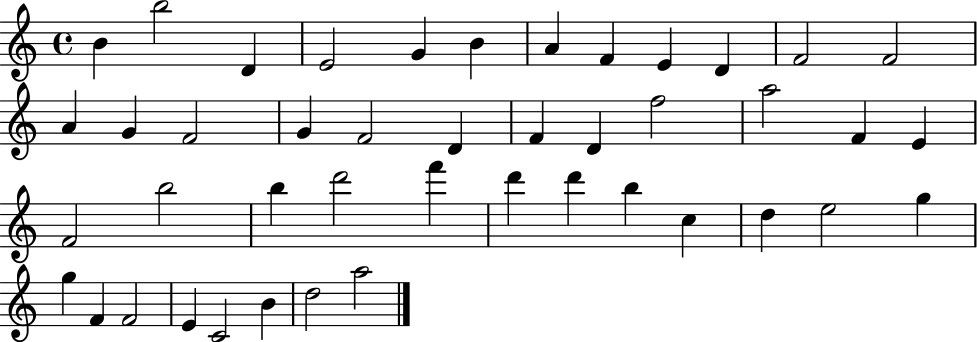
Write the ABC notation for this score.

X:1
T:
M:C
L:1/8
K:C
B2 b4 D2 | E4 G2 B2 | A2 F2 E2 D2 | F4 F4 |
A2 G2 F4 | G2 F4 D2 | F2 D2 f4 | a4 F2 E2 |
F4 b4 | b2 d'4 f'2 | d'2 d'2 b2 c2 | d2 e4 g2 |
g2 F2 F4 | E2 C4 B2 | d4 a4 |]